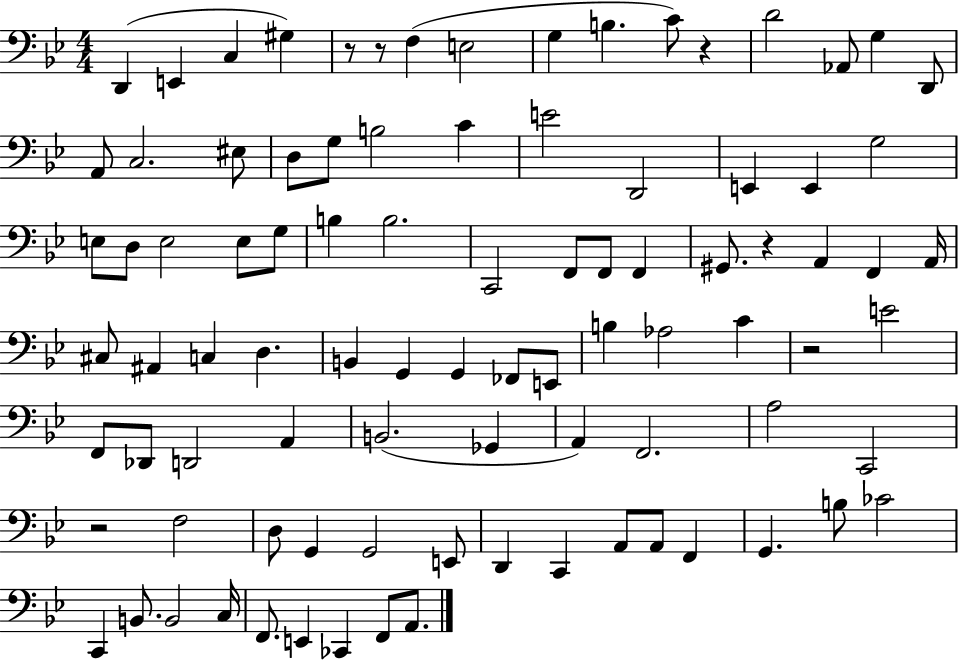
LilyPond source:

{
  \clef bass
  \numericTimeSignature
  \time 4/4
  \key bes \major
  d,4( e,4 c4 gis4) | r8 r8 f4( e2 | g4 b4. c'8) r4 | d'2 aes,8 g4 d,8 | \break a,8 c2. eis8 | d8 g8 b2 c'4 | e'2 d,2 | e,4 e,4 g2 | \break e8 d8 e2 e8 g8 | b4 b2. | c,2 f,8 f,8 f,4 | gis,8. r4 a,4 f,4 a,16 | \break cis8 ais,4 c4 d4. | b,4 g,4 g,4 fes,8 e,8 | b4 aes2 c'4 | r2 e'2 | \break f,8 des,8 d,2 a,4 | b,2.( ges,4 | a,4) f,2. | a2 c,2 | \break r2 f2 | d8 g,4 g,2 e,8 | d,4 c,4 a,8 a,8 f,4 | g,4. b8 ces'2 | \break c,4 b,8. b,2 c16 | f,8. e,4 ces,4 f,8 a,8. | \bar "|."
}